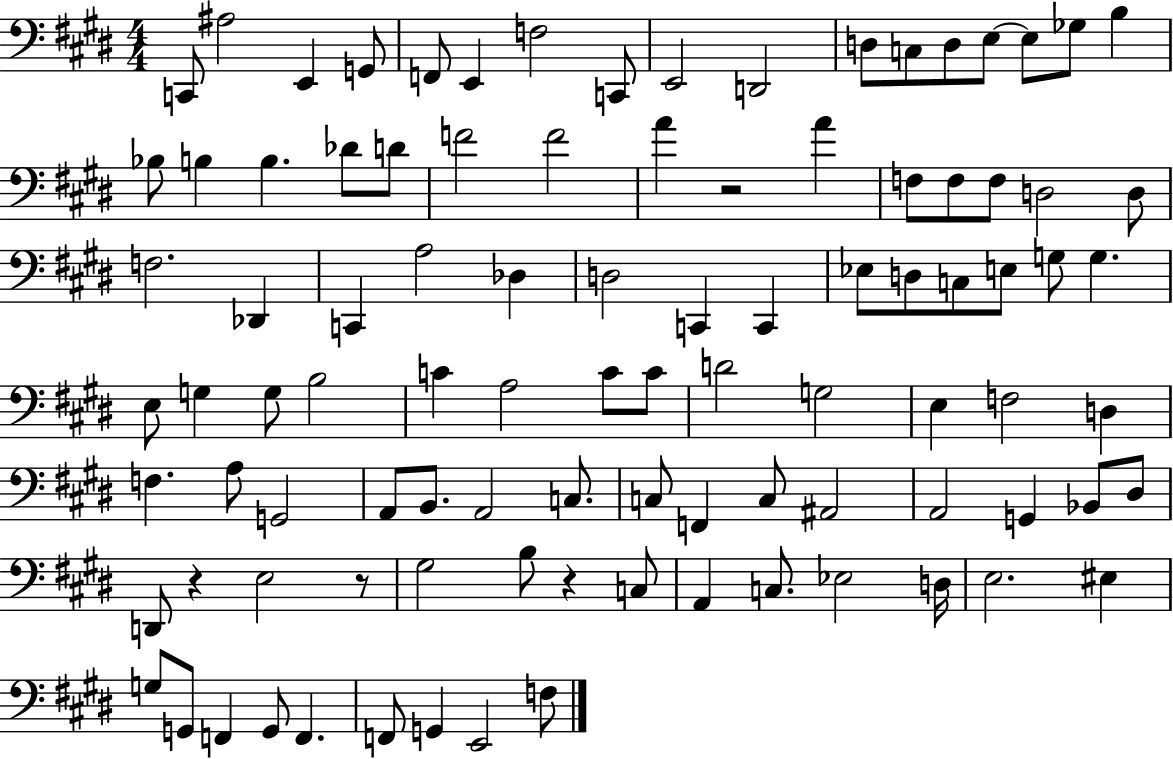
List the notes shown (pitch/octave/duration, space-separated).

C2/e A#3/h E2/q G2/e F2/e E2/q F3/h C2/e E2/h D2/h D3/e C3/e D3/e E3/e E3/e Gb3/e B3/q Bb3/e B3/q B3/q. Db4/e D4/e F4/h F4/h A4/q R/h A4/q F3/e F3/e F3/e D3/h D3/e F3/h. Db2/q C2/q A3/h Db3/q D3/h C2/q C2/q Eb3/e D3/e C3/e E3/e G3/e G3/q. E3/e G3/q G3/e B3/h C4/q A3/h C4/e C4/e D4/h G3/h E3/q F3/h D3/q F3/q. A3/e G2/h A2/e B2/e. A2/h C3/e. C3/e F2/q C3/e A#2/h A2/h G2/q Bb2/e D#3/e D2/e R/q E3/h R/e G#3/h B3/e R/q C3/e A2/q C3/e. Eb3/h D3/s E3/h. E#3/q G3/e G2/e F2/q G2/e F2/q. F2/e G2/q E2/h F3/e